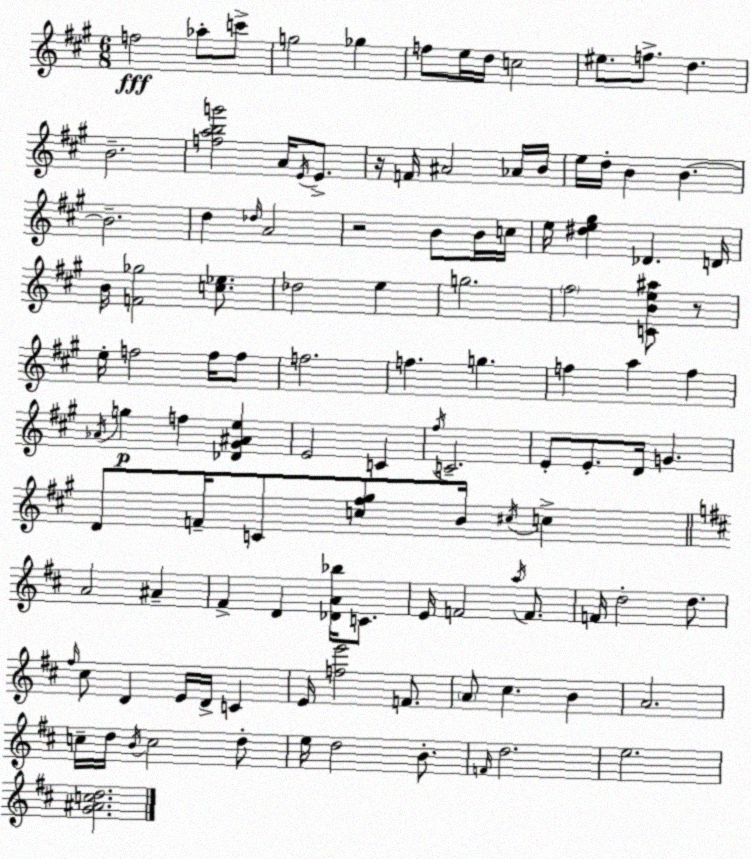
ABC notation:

X:1
T:
M:6/8
L:1/8
K:A
!fff!=f4 ._a !accent!=c' | =g4 _g2 | =f e/2 d/2 =c4 | ^e3/2 !accent!=f3/2 d3 |
!tenuto!B6 | [=fab=g']4 A/2 {/E/2} !accent!E3/2 | z/2 =F/2 ^A4 _A/2 B/2 | e/2 .d/2 B2 B3- |
!tenuto!B6 | d2 {_d/2} A4 | z4 B B/2 =c/2 | e/2 [^deg]2 _D3 =D/2 |
B/2 [=F_g]4 [=c_e]3/2 | _d4 e2 | =g6 | f4 [=CBe^a] z |
.e/2 =f4 =f/2 =f | =f6 | =f3 =g3 | =f2 a2 =f2 |
{/_A/2} !p!=g2 =f2 [_D^G^Ae]2 | E4 =C2 | {/f/2} !tenuto!=C6 | .E .E3/2 D/2 =G3 |
D !tenuto!=F/2 =C [=c^fg] B/2 {/^c/2} !accent!=c2 ||
K:D
A4 !tenuto!^A2 | !accent!F2 D2 [_DA_b]/2 =C3/2 | E/2 =F4 {/a/2} =F3/2 | =F/2 .d4 d3/2 |
{f/2} c D2 E/2 !accent!D/2 =C2 | E/2 [=fe']4 =F3/2 | A c3 B2 | A6 |
!tenuto!=c/2 d/2 {/B/2} =c4 .d | e/2 d4 .B3/2 | {=F/2} d6 | e6 |
[G^A=cd]6 |]